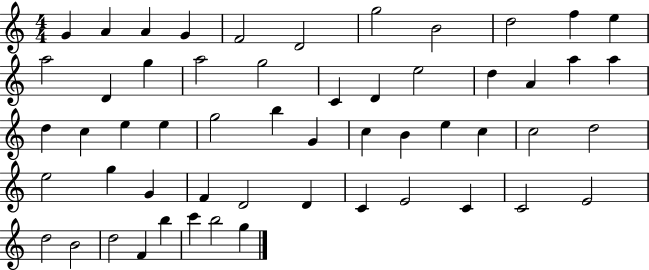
{
  \clef treble
  \numericTimeSignature
  \time 4/4
  \key c \major
  g'4 a'4 a'4 g'4 | f'2 d'2 | g''2 b'2 | d''2 f''4 e''4 | \break a''2 d'4 g''4 | a''2 g''2 | c'4 d'4 e''2 | d''4 a'4 a''4 a''4 | \break d''4 c''4 e''4 e''4 | g''2 b''4 g'4 | c''4 b'4 e''4 c''4 | c''2 d''2 | \break e''2 g''4 g'4 | f'4 d'2 d'4 | c'4 e'2 c'4 | c'2 e'2 | \break d''2 b'2 | d''2 f'4 b''4 | c'''4 b''2 g''4 | \bar "|."
}